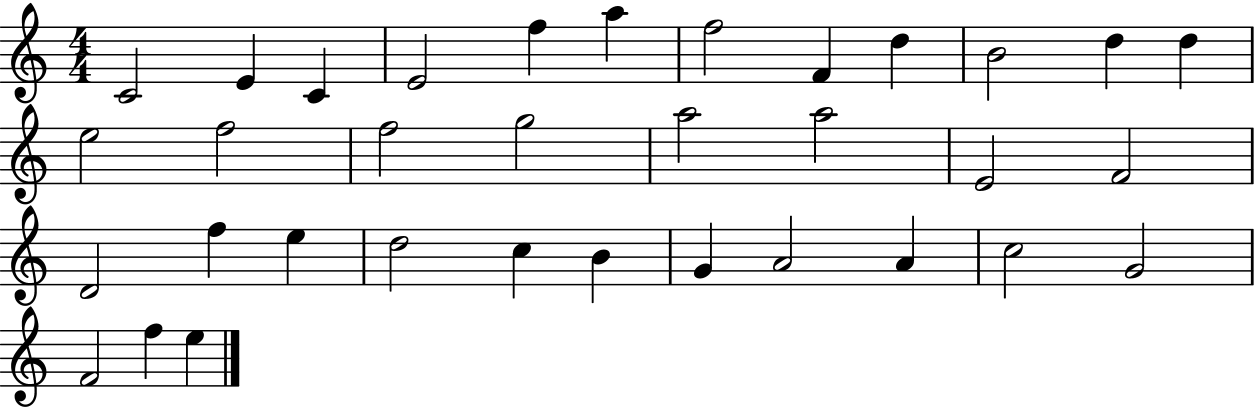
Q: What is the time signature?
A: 4/4